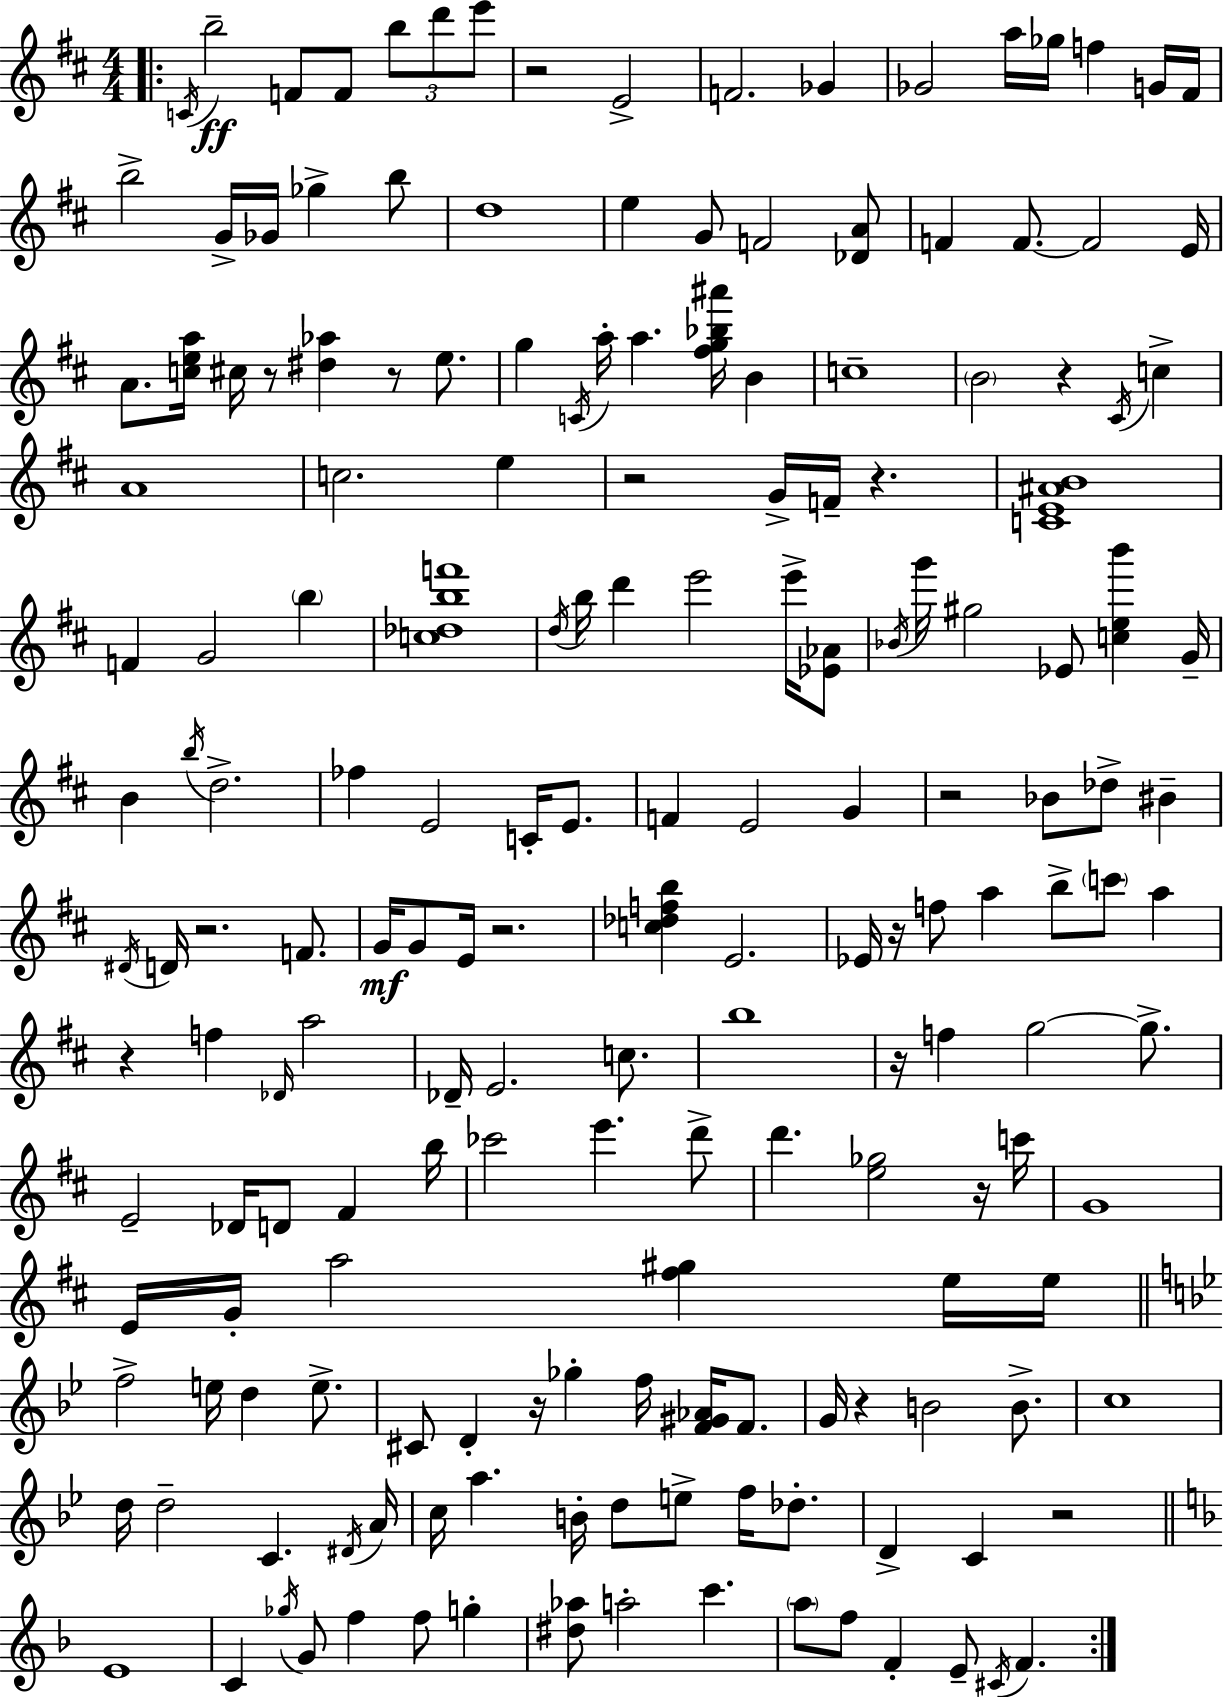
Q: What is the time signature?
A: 4/4